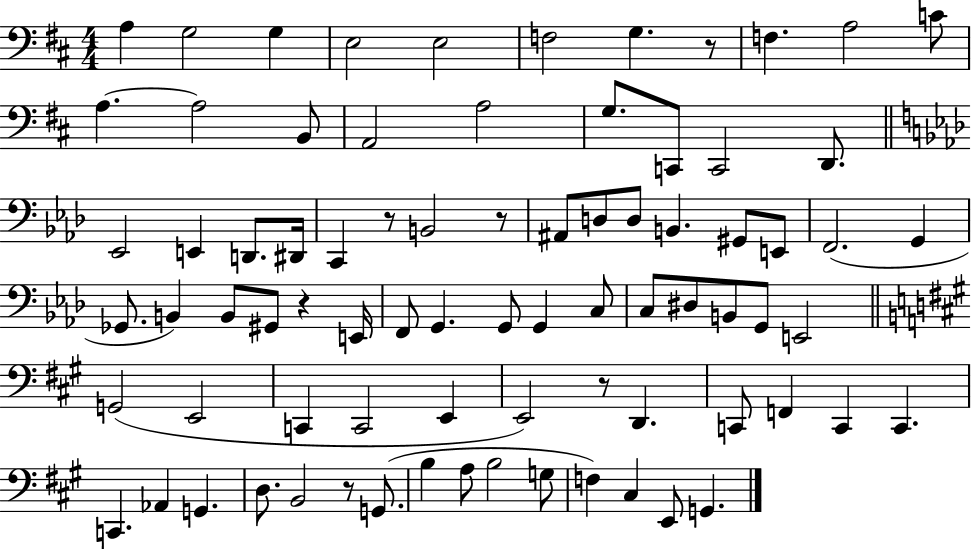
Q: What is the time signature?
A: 4/4